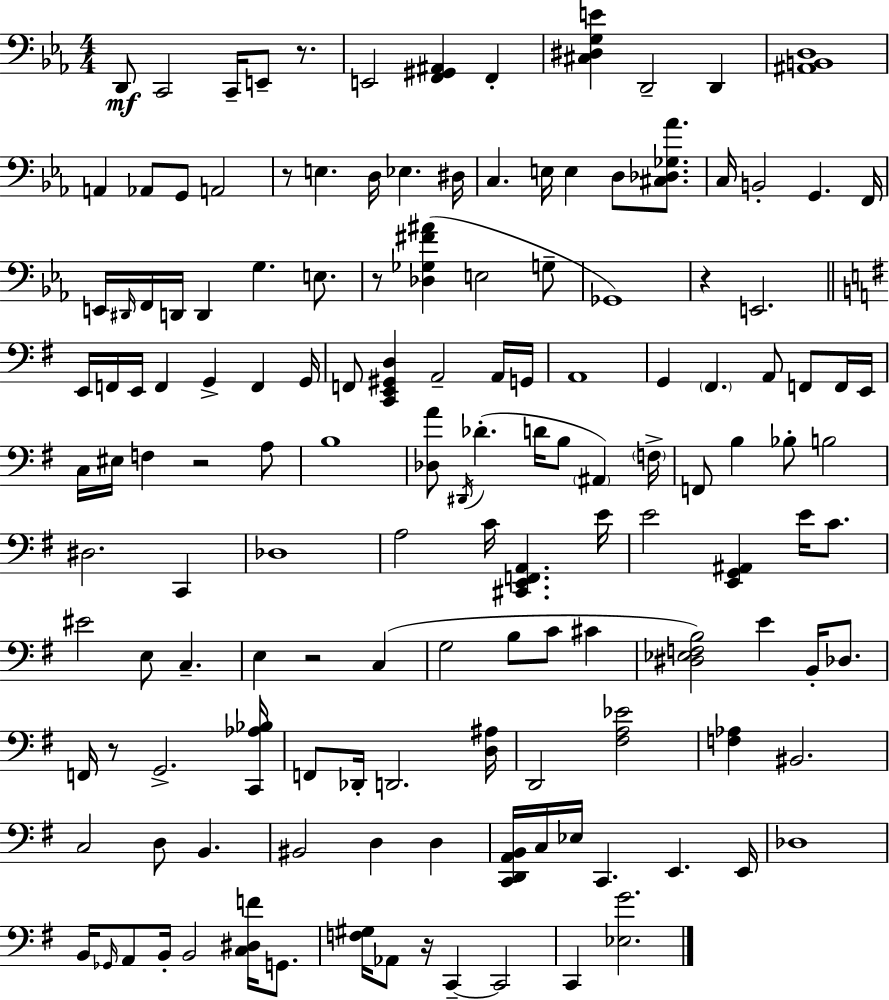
{
  \clef bass
  \numericTimeSignature
  \time 4/4
  \key ees \major
  d,8\mf c,2 c,16-- e,8-- r8. | e,2 <f, gis, ais,>4 f,4-. | <cis dis g e'>4 d,2-- d,4 | <ais, b, d>1 | \break a,4 aes,8 g,8 a,2 | r8 e4. d16 ees4. dis16 | c4. e16 e4 d8 <cis des ges aes'>8. | c16 b,2-. g,4. f,16 | \break e,16 \grace { dis,16 } f,16 d,16 d,4 g4. e8. | r8 <des ges fis' ais'>4( e2 g8-- | ges,1) | r4 e,2. | \break \bar "||" \break \key g \major e,16 f,16 e,16 f,4 g,4-> f,4 g,16 | f,8 <c, e, gis, d>4 a,2-- a,16 g,16 | a,1 | g,4 \parenthesize fis,4. a,8 f,8 f,16 e,16 | \break c16 eis16 f4 r2 a8 | b1 | <des a'>8 \acciaccatura { dis,16 }( des'4.-. d'16 b8 \parenthesize ais,4) \parenthesize f16-> | f,8 b4 bes8-. b2 | \break dis2. c,4 | des1 | a2 c'16 <cis, e, f, a,>4. e'16 | e'2 <e, g, ais,>4 e'16 c'8. | \break eis'2 e8 c4.-- | e4 r2 c4( | g2 b8 c'8 cis'4 | <dis ees f b>2) e'4 b,16-. des8. | \break f,16 r8 g,2.-> <c, aes bes>16 | f,8 des,16-. d,2. <d ais>16 | d,2 <fis a ees'>2 | <f aes>4 bis,2. | \break c2 d8 b,4. | bis,2 d4 d4 | <c, d, a, b,>16 c16 ees16 c,4. e,4. e,16 | des1 | \break b,16 \grace { ges,16 } a,8 b,16-. b,2 <c dis f'>16 g,8. | <f gis>16 aes,8 r16 c,4--~ c,2 | c,4 <ees g'>2. | \bar "|."
}